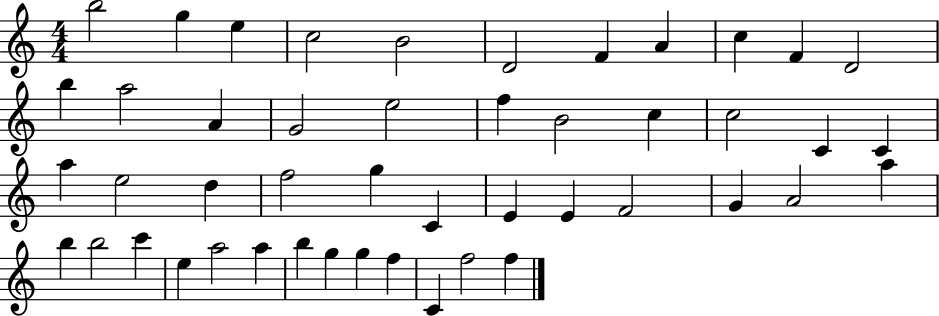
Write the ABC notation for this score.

X:1
T:
M:4/4
L:1/8
K:C
b4 g2 e2 | c4 B4 | D4 F2 A2 | c2 F2 D4 |
b2 a4 A2 | G4 e4 | f2 B4 c2 | c4 C2 C2 |
a2 e4 d2 | f4 g2 C2 | E2 E2 F4 | G2 A4 a2 |
b2 b4 c'2 | e2 a4 a2 | b2 g2 g2 f2 | C2 f4 f2 |]